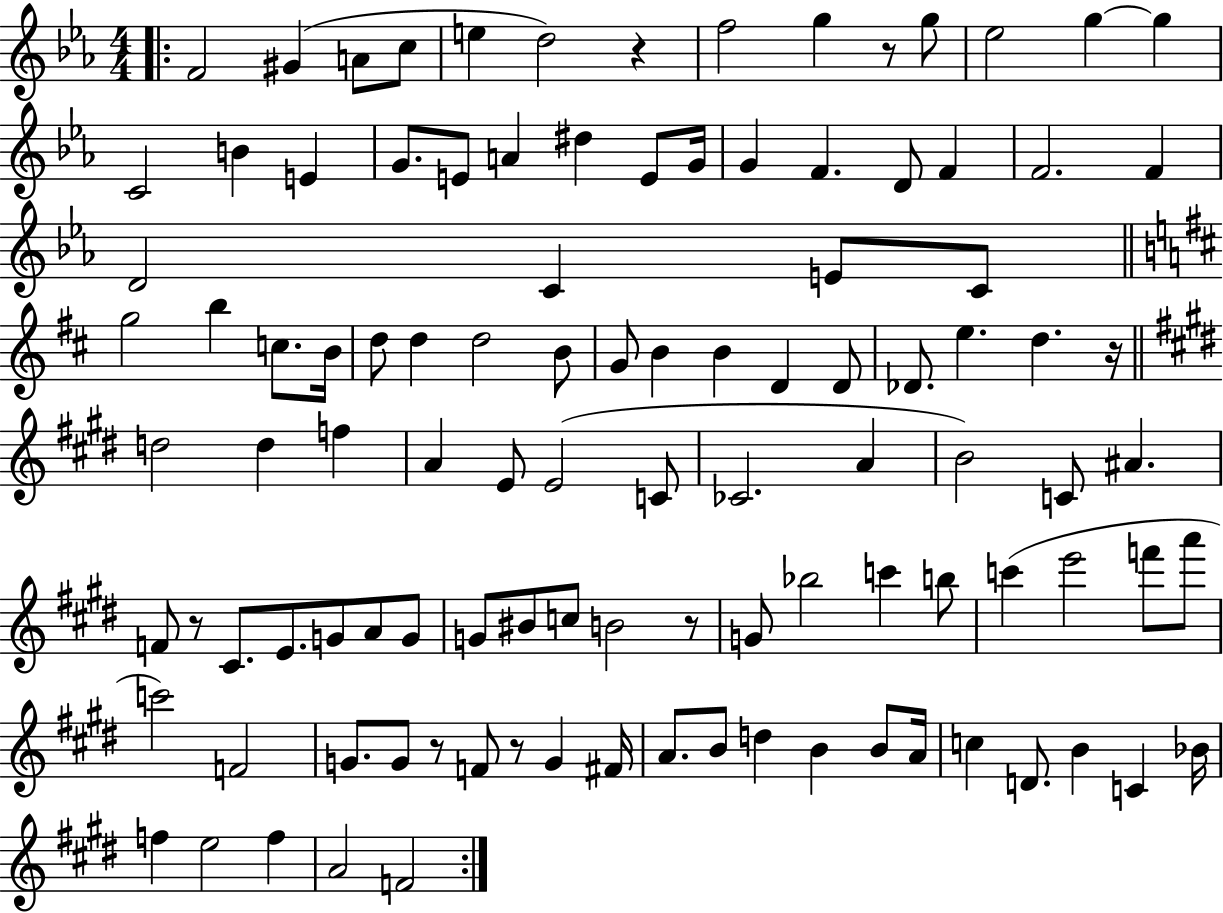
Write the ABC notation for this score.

X:1
T:
M:4/4
L:1/8
K:Eb
|: F4 (^G2 =A c | =e2 d4) z2 | f4 g2 z g | e4 g2- g2 |
C4 =B2 =E2 | G3/2 =E =A2 ^d2 =E G/2 | G2 F3 D F2 | F6 F2 |
D4 C2 =E C ||
K:D
g4 b2 =c3/2 B/2 | d d2 d4 B | G B2 B2 D2 D | _D3/2 e3 =d3 z/2 ||
K:E
=d4 =d2 =f2 | A2 E (E4 =C | _C6 A2 | B4) =C ^A3 |
=F z C3/2 E3/2 =G A =G | =G ^B =c =B4 z | =G _b4 =c'2 =b | (=c'2 e'4 =f' a' |
=c'4) =F4 | =G3/2 =G z =F z =G2 ^F/2 | A3/2 B =d2 B2 B A/2 | =c2 =D3/2 B2 =C2 _B/2 |
=f2 e4 =f2 | A4 =F4 :|